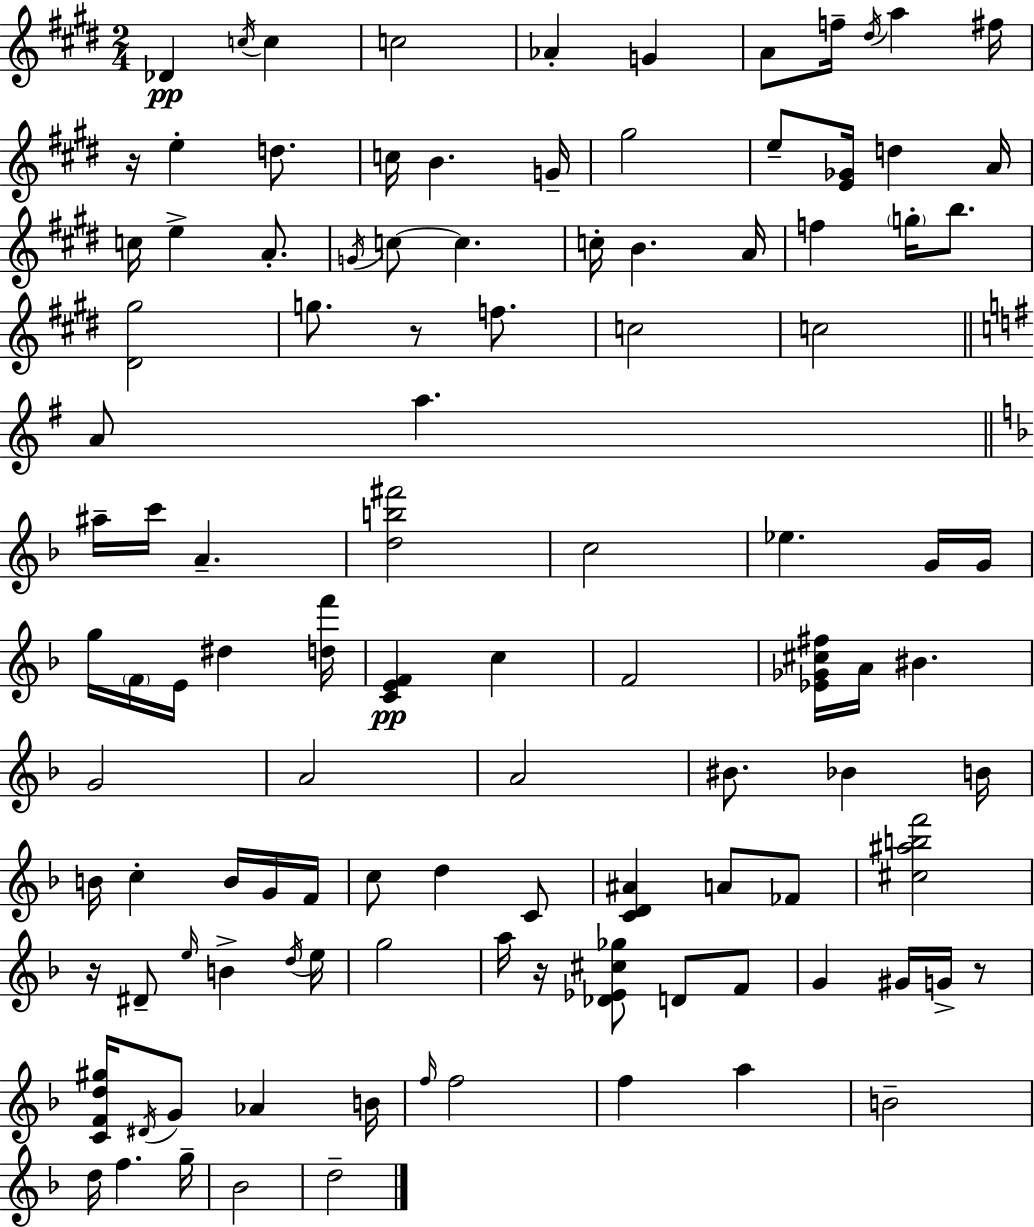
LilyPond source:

{
  \clef treble
  \numericTimeSignature
  \time 2/4
  \key e \major
  des'4\pp \acciaccatura { c''16 } c''4 | c''2 | aes'4-. g'4 | a'8 f''16-- \acciaccatura { dis''16 } a''4 fis''16 | \break r16 e''4-. d''8. | c''16 b'4. g'16-- | gis''2 | e''8-- <e' ges'>16 d''4 a'16 | \break c''16 e''4-> a'8.-. | \acciaccatura { g'16 } c''8~ c''4. | c''16-. b'4. a'16 | f''4 \parenthesize g''16-. b''8. | \break <dis' gis''>2 | g''8. r8 f''8. | c''2 | c''2 | \break \bar "||" \break \key g \major a'8 a''4. | \bar "||" \break \key f \major ais''16-- c'''16 a'4.-- | <d'' b'' fis'''>2 | c''2 | ees''4. g'16 g'16 | \break g''16 \parenthesize f'16 e'16 dis''4 <d'' f'''>16 | <c' e' f'>4\pp c''4 | f'2 | <ees' ges' cis'' fis''>16 a'16 bis'4. | \break g'2 | a'2 | a'2 | bis'8. bes'4 b'16 | \break b'16 c''4-. b'16 g'16 f'16 | c''8 d''4 c'8 | <c' d' ais'>4 a'8 fes'8 | <cis'' ais'' b'' f'''>2 | \break r16 dis'8-- \grace { e''16 } b'4-> \acciaccatura { d''16 } e''16 | g''2 | a''16 r16 <des' ees' cis'' ges''>8 d'8 f'8 | g'4 gis'16 g'16-> r8 | \break <c' f' d'' gis''>16 \acciaccatura { dis'16 } g'8 aes'4 b'16 | \grace { f''16 } f''2 | f''4 a''4 | b'2-- | \break d''16 f''4. g''16-- | bes'2 | d''2-- | \bar "|."
}